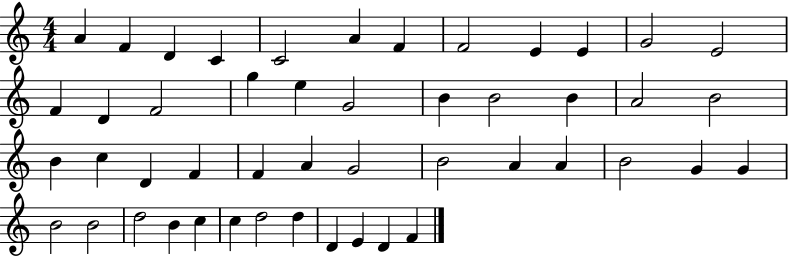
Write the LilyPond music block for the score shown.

{
  \clef treble
  \numericTimeSignature
  \time 4/4
  \key c \major
  a'4 f'4 d'4 c'4 | c'2 a'4 f'4 | f'2 e'4 e'4 | g'2 e'2 | \break f'4 d'4 f'2 | g''4 e''4 g'2 | b'4 b'2 b'4 | a'2 b'2 | \break b'4 c''4 d'4 f'4 | f'4 a'4 g'2 | b'2 a'4 a'4 | b'2 g'4 g'4 | \break b'2 b'2 | d''2 b'4 c''4 | c''4 d''2 d''4 | d'4 e'4 d'4 f'4 | \break \bar "|."
}